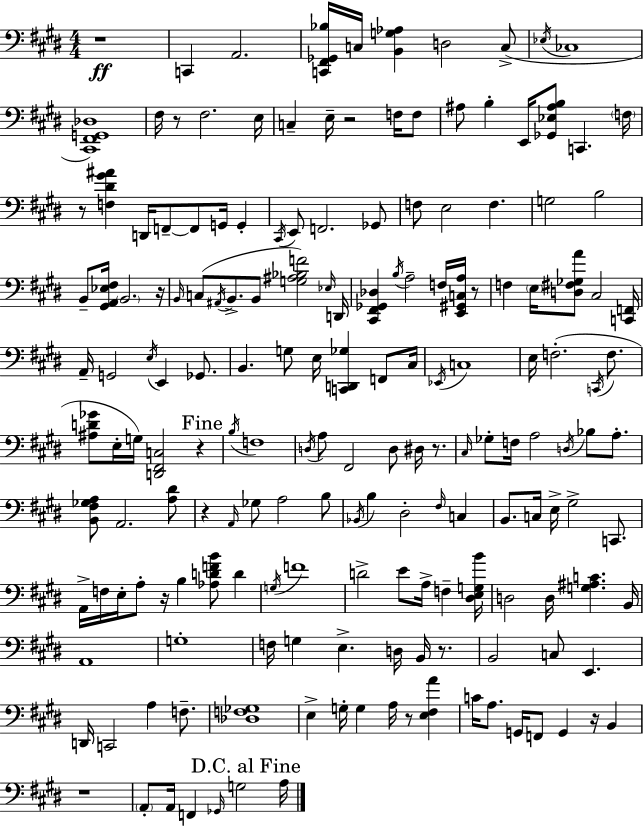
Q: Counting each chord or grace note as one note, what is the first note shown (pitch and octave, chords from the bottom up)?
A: C2